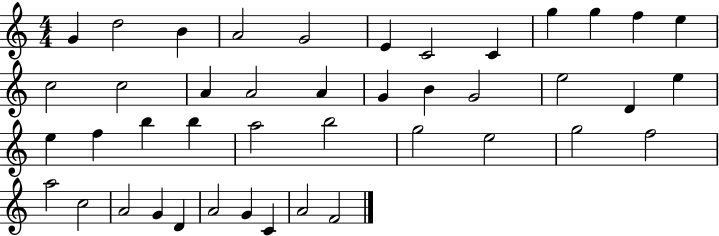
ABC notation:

X:1
T:
M:4/4
L:1/8
K:C
G2 d4 B2 | A4 G4 | E2 C4 C2 | g2 g2 f2 e2 |
c4 c4 | A2 A4 A2 | G2 B2 G4 | e4 D2 e2 |
e2 f2 b2 b2 | a4 b4 | g4 e4 | g4 f4 |
a4 c4 | A4 G2 D2 | A4 G2 C2 | A4 F4 |]